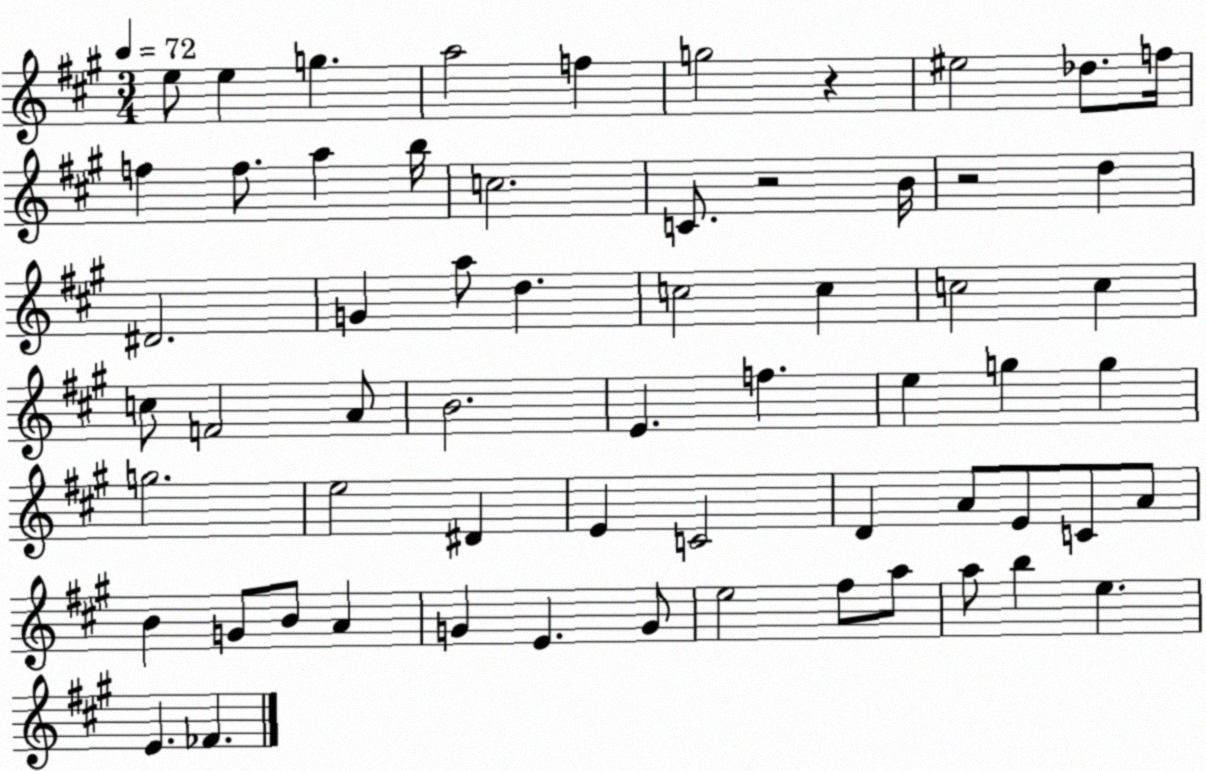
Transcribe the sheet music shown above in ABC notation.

X:1
T:
M:3/4
L:1/8
Q:1/4=72
K:A
e e2 =g3 | a4 =f2 | =g4 z2 | ^e4 _d3/2 =f/2 |
=f2 =f3/2 a2 b/2 | =c6 | =C3/2 z4 B/2 | z4 d2 |
^D6 | =G2 a d3 | =c4 =c2 | =c4 =c2 |
=c =F4 A | B6 | E3 =f3 | e2 =g2 =g2 |
=g6 | e4 ^D2 | E2 =C4 | D2 A E =C A |
B2 =G B A2 | =G2 E3 =G | e4 f a | a b2 e3 |
E3 _F3 |]